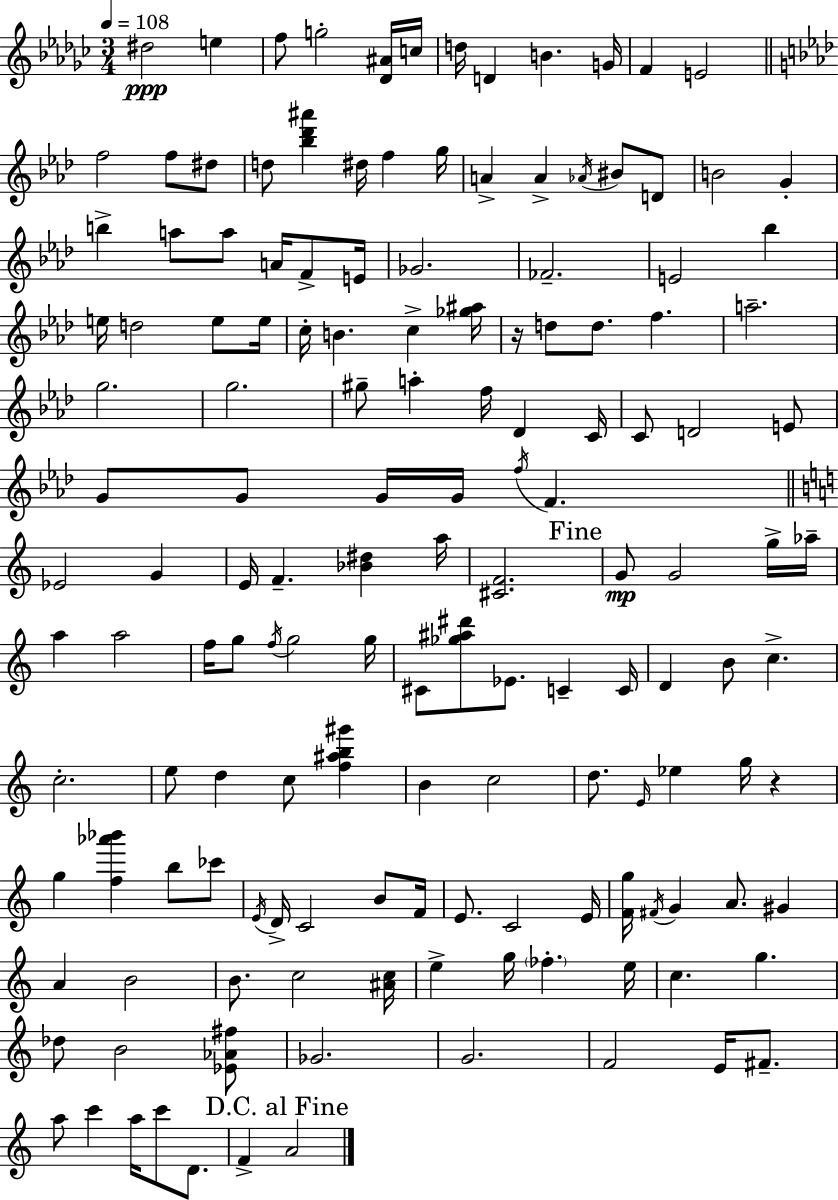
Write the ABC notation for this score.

X:1
T:
M:3/4
L:1/8
Q:1/4=108
K:Ebm
!ppp!^d4 =e2 | f .=g4 [D^A]/2 =c/2 | =d/2 =D2 =B3 =G/2 | F2 =E4 ||
K:Ab
f4 f ^d | =d [b_d'^a']2 ^d/2 f2 g/2 | !accent!=A2 !accent!=A2 {/_A/2} ^B =D | =B4 .G2 |
!accent!=b2 =a =a =A/2 !accent!F =E/2 | _G6 | !tenuto!_F6 | =E4 b2 |
=e/2 =d4 =e =e/2 | .c/2 =B3 !accent!c2 [_g^a]/2 | z/2 =d =d3/2 f3 | !tenuto!=a6 |
g6 | g6 | !tenuto!^g .=a2 f/2 D2 C/2 | C =D4 =E |
G G G/2 G/2 {/f/2} F3 ||
K:Am
_E4 G2 | E/2 !tenuto!F3 [_B^d]2 a/2 | [^CF]6 "^Fine"| !mp!G G4 !accent!g/2 !tenuto!_a/2 |
a2 a4 | f/2 g {/f/2} g4 g/2 | ^C [_g^a^d'] _E3/2 !tenuto!=C2 =C/2 | D2 B !accent!c3 |
.c6 | e d2 c [f^ab^g']2 | B2 c4 | d3/2 {E/2} _e2 g/2 z2 |
g2 [f_a'_b']2 =b _c' | {/E/2} !accent!D/2 C4 B F/2 | E3/2 C4 E/2 | [Fg]/2 {/^F/2} G2 A3/2 ^G2 |
A2 B4 | B3/2 c4 [^Ac]/2 | !accent!e2 g/2 ._f3 e/2 | c3 g3 |
_d B4 [_E_A^f] | _G6 | G6 | F4 E/2 !tenuto!^F3/2 |
a c'2 a/2 c' D3/2 | !accent!F2 A4 "^D.C. al Fine"|]